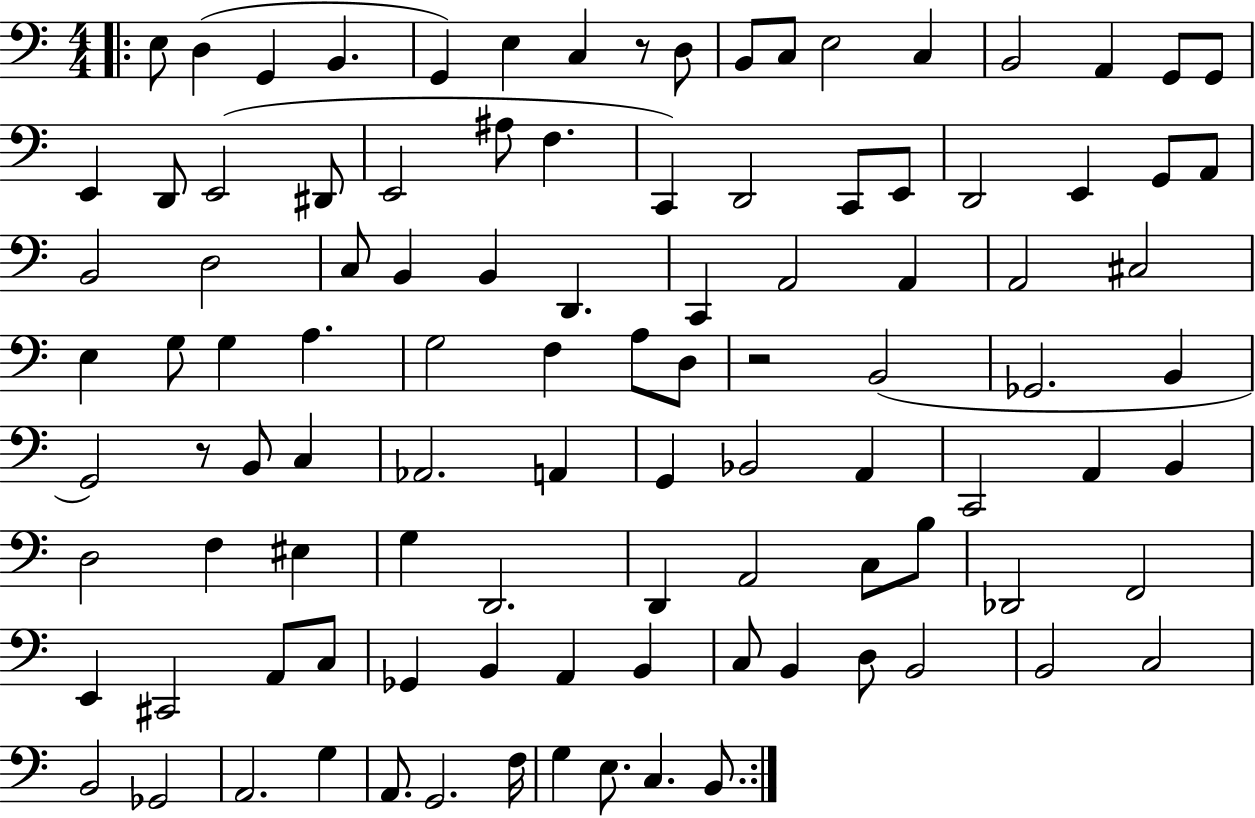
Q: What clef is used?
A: bass